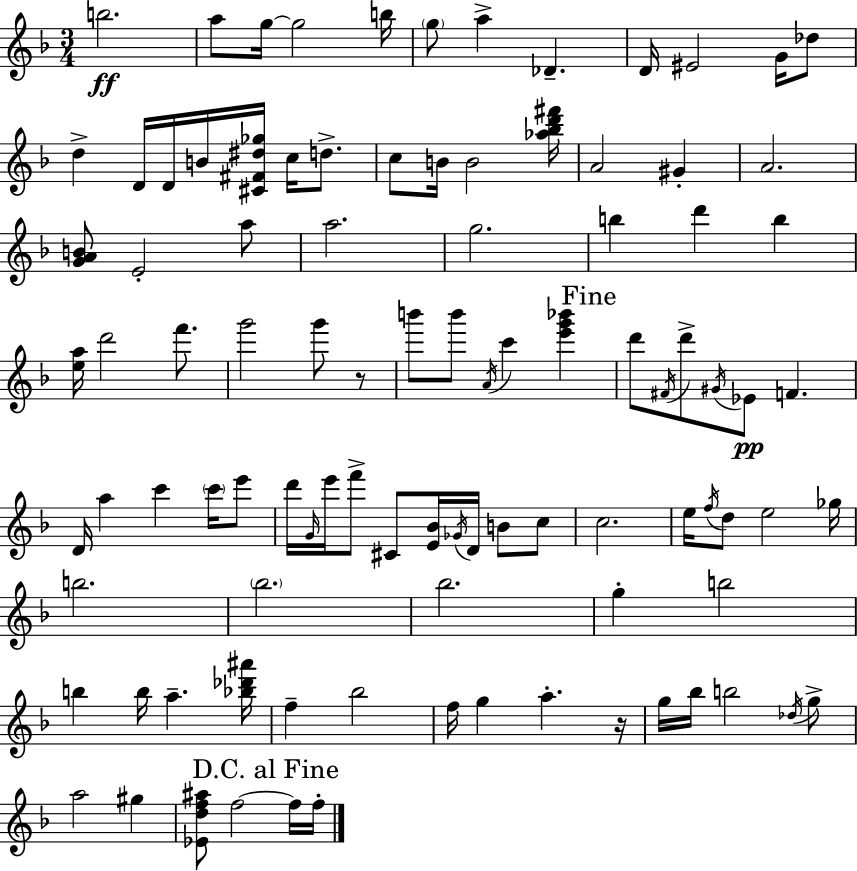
B5/h. A5/e G5/s G5/h B5/s G5/e A5/q Db4/q. D4/s E#4/h G4/s Db5/e D5/q D4/s D4/s B4/s [C#4,F#4,D#5,Gb5]/s C5/s D5/e. C5/e B4/s B4/h [Ab5,Bb5,D6,F#6]/s A4/h G#4/q A4/h. [G4,A4,B4]/e E4/h A5/e A5/h. G5/h. B5/q D6/q B5/q [E5,A5]/s D6/h F6/e. G6/h G6/e R/e B6/e B6/e {A4/s} C6/q [E6,G6,Bb6]/q D6/e {F#4/s} D6/e {G#4/s} Eb4/e F4/q. D4/s A5/q C6/q C6/s E6/e D6/s {G4/s} E6/s F6/e C#4/e [E4,Bb4]/s {Gb4/s} D4/s B4/e C5/e C5/h. E5/s {F5/s} D5/e E5/h Gb5/s B5/h. Bb5/h. Bb5/h. G5/q B5/h B5/q B5/s A5/q. [Bb5,Db6,A#6]/s F5/q Bb5/h F5/s G5/q A5/q. R/s G5/s Bb5/s B5/h {Db5/s} G5/e A5/h G#5/q [Eb4,D5,F5,A#5]/e F5/h F5/s F5/s